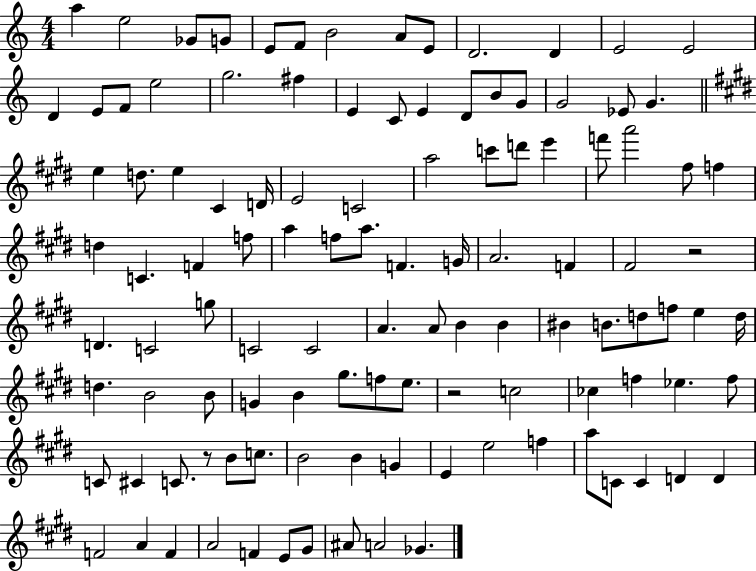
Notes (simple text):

A5/q E5/h Gb4/e G4/e E4/e F4/e B4/h A4/e E4/e D4/h. D4/q E4/h E4/h D4/q E4/e F4/e E5/h G5/h. F#5/q E4/q C4/e E4/q D4/e B4/e G4/e G4/h Eb4/e G4/q. E5/q D5/e. E5/q C#4/q D4/s E4/h C4/h A5/h C6/e D6/e E6/q F6/e A6/h F#5/e F5/q D5/q C4/q. F4/q F5/e A5/q F5/e A5/e. F4/q. G4/s A4/h. F4/q F#4/h R/h D4/q. C4/h G5/e C4/h C4/h A4/q. A4/e B4/q B4/q B#4/q B4/e. D5/e F5/e E5/q D5/s D5/q. B4/h B4/e G4/q B4/q G#5/e. F5/e E5/e. R/h C5/h Cb5/q F5/q Eb5/q. F5/e C4/e C#4/q C4/e. R/e B4/e C5/e. B4/h B4/q G4/q E4/q E5/h F5/q A5/e C4/e C4/q D4/q D4/q F4/h A4/q F4/q A4/h F4/q E4/e G#4/e A#4/e A4/h Gb4/q.